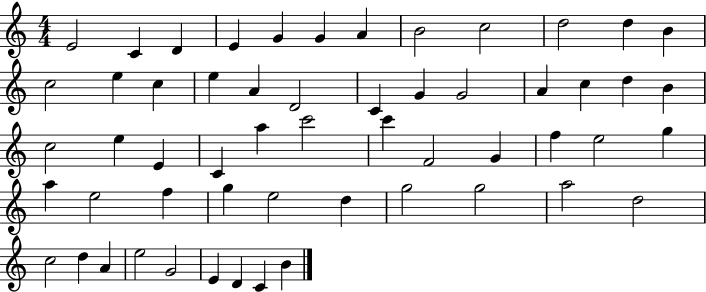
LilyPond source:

{
  \clef treble
  \numericTimeSignature
  \time 4/4
  \key c \major
  e'2 c'4 d'4 | e'4 g'4 g'4 a'4 | b'2 c''2 | d''2 d''4 b'4 | \break c''2 e''4 c''4 | e''4 a'4 d'2 | c'4 g'4 g'2 | a'4 c''4 d''4 b'4 | \break c''2 e''4 e'4 | c'4 a''4 c'''2 | c'''4 f'2 g'4 | f''4 e''2 g''4 | \break a''4 e''2 f''4 | g''4 e''2 d''4 | g''2 g''2 | a''2 d''2 | \break c''2 d''4 a'4 | e''2 g'2 | e'4 d'4 c'4 b'4 | \bar "|."
}